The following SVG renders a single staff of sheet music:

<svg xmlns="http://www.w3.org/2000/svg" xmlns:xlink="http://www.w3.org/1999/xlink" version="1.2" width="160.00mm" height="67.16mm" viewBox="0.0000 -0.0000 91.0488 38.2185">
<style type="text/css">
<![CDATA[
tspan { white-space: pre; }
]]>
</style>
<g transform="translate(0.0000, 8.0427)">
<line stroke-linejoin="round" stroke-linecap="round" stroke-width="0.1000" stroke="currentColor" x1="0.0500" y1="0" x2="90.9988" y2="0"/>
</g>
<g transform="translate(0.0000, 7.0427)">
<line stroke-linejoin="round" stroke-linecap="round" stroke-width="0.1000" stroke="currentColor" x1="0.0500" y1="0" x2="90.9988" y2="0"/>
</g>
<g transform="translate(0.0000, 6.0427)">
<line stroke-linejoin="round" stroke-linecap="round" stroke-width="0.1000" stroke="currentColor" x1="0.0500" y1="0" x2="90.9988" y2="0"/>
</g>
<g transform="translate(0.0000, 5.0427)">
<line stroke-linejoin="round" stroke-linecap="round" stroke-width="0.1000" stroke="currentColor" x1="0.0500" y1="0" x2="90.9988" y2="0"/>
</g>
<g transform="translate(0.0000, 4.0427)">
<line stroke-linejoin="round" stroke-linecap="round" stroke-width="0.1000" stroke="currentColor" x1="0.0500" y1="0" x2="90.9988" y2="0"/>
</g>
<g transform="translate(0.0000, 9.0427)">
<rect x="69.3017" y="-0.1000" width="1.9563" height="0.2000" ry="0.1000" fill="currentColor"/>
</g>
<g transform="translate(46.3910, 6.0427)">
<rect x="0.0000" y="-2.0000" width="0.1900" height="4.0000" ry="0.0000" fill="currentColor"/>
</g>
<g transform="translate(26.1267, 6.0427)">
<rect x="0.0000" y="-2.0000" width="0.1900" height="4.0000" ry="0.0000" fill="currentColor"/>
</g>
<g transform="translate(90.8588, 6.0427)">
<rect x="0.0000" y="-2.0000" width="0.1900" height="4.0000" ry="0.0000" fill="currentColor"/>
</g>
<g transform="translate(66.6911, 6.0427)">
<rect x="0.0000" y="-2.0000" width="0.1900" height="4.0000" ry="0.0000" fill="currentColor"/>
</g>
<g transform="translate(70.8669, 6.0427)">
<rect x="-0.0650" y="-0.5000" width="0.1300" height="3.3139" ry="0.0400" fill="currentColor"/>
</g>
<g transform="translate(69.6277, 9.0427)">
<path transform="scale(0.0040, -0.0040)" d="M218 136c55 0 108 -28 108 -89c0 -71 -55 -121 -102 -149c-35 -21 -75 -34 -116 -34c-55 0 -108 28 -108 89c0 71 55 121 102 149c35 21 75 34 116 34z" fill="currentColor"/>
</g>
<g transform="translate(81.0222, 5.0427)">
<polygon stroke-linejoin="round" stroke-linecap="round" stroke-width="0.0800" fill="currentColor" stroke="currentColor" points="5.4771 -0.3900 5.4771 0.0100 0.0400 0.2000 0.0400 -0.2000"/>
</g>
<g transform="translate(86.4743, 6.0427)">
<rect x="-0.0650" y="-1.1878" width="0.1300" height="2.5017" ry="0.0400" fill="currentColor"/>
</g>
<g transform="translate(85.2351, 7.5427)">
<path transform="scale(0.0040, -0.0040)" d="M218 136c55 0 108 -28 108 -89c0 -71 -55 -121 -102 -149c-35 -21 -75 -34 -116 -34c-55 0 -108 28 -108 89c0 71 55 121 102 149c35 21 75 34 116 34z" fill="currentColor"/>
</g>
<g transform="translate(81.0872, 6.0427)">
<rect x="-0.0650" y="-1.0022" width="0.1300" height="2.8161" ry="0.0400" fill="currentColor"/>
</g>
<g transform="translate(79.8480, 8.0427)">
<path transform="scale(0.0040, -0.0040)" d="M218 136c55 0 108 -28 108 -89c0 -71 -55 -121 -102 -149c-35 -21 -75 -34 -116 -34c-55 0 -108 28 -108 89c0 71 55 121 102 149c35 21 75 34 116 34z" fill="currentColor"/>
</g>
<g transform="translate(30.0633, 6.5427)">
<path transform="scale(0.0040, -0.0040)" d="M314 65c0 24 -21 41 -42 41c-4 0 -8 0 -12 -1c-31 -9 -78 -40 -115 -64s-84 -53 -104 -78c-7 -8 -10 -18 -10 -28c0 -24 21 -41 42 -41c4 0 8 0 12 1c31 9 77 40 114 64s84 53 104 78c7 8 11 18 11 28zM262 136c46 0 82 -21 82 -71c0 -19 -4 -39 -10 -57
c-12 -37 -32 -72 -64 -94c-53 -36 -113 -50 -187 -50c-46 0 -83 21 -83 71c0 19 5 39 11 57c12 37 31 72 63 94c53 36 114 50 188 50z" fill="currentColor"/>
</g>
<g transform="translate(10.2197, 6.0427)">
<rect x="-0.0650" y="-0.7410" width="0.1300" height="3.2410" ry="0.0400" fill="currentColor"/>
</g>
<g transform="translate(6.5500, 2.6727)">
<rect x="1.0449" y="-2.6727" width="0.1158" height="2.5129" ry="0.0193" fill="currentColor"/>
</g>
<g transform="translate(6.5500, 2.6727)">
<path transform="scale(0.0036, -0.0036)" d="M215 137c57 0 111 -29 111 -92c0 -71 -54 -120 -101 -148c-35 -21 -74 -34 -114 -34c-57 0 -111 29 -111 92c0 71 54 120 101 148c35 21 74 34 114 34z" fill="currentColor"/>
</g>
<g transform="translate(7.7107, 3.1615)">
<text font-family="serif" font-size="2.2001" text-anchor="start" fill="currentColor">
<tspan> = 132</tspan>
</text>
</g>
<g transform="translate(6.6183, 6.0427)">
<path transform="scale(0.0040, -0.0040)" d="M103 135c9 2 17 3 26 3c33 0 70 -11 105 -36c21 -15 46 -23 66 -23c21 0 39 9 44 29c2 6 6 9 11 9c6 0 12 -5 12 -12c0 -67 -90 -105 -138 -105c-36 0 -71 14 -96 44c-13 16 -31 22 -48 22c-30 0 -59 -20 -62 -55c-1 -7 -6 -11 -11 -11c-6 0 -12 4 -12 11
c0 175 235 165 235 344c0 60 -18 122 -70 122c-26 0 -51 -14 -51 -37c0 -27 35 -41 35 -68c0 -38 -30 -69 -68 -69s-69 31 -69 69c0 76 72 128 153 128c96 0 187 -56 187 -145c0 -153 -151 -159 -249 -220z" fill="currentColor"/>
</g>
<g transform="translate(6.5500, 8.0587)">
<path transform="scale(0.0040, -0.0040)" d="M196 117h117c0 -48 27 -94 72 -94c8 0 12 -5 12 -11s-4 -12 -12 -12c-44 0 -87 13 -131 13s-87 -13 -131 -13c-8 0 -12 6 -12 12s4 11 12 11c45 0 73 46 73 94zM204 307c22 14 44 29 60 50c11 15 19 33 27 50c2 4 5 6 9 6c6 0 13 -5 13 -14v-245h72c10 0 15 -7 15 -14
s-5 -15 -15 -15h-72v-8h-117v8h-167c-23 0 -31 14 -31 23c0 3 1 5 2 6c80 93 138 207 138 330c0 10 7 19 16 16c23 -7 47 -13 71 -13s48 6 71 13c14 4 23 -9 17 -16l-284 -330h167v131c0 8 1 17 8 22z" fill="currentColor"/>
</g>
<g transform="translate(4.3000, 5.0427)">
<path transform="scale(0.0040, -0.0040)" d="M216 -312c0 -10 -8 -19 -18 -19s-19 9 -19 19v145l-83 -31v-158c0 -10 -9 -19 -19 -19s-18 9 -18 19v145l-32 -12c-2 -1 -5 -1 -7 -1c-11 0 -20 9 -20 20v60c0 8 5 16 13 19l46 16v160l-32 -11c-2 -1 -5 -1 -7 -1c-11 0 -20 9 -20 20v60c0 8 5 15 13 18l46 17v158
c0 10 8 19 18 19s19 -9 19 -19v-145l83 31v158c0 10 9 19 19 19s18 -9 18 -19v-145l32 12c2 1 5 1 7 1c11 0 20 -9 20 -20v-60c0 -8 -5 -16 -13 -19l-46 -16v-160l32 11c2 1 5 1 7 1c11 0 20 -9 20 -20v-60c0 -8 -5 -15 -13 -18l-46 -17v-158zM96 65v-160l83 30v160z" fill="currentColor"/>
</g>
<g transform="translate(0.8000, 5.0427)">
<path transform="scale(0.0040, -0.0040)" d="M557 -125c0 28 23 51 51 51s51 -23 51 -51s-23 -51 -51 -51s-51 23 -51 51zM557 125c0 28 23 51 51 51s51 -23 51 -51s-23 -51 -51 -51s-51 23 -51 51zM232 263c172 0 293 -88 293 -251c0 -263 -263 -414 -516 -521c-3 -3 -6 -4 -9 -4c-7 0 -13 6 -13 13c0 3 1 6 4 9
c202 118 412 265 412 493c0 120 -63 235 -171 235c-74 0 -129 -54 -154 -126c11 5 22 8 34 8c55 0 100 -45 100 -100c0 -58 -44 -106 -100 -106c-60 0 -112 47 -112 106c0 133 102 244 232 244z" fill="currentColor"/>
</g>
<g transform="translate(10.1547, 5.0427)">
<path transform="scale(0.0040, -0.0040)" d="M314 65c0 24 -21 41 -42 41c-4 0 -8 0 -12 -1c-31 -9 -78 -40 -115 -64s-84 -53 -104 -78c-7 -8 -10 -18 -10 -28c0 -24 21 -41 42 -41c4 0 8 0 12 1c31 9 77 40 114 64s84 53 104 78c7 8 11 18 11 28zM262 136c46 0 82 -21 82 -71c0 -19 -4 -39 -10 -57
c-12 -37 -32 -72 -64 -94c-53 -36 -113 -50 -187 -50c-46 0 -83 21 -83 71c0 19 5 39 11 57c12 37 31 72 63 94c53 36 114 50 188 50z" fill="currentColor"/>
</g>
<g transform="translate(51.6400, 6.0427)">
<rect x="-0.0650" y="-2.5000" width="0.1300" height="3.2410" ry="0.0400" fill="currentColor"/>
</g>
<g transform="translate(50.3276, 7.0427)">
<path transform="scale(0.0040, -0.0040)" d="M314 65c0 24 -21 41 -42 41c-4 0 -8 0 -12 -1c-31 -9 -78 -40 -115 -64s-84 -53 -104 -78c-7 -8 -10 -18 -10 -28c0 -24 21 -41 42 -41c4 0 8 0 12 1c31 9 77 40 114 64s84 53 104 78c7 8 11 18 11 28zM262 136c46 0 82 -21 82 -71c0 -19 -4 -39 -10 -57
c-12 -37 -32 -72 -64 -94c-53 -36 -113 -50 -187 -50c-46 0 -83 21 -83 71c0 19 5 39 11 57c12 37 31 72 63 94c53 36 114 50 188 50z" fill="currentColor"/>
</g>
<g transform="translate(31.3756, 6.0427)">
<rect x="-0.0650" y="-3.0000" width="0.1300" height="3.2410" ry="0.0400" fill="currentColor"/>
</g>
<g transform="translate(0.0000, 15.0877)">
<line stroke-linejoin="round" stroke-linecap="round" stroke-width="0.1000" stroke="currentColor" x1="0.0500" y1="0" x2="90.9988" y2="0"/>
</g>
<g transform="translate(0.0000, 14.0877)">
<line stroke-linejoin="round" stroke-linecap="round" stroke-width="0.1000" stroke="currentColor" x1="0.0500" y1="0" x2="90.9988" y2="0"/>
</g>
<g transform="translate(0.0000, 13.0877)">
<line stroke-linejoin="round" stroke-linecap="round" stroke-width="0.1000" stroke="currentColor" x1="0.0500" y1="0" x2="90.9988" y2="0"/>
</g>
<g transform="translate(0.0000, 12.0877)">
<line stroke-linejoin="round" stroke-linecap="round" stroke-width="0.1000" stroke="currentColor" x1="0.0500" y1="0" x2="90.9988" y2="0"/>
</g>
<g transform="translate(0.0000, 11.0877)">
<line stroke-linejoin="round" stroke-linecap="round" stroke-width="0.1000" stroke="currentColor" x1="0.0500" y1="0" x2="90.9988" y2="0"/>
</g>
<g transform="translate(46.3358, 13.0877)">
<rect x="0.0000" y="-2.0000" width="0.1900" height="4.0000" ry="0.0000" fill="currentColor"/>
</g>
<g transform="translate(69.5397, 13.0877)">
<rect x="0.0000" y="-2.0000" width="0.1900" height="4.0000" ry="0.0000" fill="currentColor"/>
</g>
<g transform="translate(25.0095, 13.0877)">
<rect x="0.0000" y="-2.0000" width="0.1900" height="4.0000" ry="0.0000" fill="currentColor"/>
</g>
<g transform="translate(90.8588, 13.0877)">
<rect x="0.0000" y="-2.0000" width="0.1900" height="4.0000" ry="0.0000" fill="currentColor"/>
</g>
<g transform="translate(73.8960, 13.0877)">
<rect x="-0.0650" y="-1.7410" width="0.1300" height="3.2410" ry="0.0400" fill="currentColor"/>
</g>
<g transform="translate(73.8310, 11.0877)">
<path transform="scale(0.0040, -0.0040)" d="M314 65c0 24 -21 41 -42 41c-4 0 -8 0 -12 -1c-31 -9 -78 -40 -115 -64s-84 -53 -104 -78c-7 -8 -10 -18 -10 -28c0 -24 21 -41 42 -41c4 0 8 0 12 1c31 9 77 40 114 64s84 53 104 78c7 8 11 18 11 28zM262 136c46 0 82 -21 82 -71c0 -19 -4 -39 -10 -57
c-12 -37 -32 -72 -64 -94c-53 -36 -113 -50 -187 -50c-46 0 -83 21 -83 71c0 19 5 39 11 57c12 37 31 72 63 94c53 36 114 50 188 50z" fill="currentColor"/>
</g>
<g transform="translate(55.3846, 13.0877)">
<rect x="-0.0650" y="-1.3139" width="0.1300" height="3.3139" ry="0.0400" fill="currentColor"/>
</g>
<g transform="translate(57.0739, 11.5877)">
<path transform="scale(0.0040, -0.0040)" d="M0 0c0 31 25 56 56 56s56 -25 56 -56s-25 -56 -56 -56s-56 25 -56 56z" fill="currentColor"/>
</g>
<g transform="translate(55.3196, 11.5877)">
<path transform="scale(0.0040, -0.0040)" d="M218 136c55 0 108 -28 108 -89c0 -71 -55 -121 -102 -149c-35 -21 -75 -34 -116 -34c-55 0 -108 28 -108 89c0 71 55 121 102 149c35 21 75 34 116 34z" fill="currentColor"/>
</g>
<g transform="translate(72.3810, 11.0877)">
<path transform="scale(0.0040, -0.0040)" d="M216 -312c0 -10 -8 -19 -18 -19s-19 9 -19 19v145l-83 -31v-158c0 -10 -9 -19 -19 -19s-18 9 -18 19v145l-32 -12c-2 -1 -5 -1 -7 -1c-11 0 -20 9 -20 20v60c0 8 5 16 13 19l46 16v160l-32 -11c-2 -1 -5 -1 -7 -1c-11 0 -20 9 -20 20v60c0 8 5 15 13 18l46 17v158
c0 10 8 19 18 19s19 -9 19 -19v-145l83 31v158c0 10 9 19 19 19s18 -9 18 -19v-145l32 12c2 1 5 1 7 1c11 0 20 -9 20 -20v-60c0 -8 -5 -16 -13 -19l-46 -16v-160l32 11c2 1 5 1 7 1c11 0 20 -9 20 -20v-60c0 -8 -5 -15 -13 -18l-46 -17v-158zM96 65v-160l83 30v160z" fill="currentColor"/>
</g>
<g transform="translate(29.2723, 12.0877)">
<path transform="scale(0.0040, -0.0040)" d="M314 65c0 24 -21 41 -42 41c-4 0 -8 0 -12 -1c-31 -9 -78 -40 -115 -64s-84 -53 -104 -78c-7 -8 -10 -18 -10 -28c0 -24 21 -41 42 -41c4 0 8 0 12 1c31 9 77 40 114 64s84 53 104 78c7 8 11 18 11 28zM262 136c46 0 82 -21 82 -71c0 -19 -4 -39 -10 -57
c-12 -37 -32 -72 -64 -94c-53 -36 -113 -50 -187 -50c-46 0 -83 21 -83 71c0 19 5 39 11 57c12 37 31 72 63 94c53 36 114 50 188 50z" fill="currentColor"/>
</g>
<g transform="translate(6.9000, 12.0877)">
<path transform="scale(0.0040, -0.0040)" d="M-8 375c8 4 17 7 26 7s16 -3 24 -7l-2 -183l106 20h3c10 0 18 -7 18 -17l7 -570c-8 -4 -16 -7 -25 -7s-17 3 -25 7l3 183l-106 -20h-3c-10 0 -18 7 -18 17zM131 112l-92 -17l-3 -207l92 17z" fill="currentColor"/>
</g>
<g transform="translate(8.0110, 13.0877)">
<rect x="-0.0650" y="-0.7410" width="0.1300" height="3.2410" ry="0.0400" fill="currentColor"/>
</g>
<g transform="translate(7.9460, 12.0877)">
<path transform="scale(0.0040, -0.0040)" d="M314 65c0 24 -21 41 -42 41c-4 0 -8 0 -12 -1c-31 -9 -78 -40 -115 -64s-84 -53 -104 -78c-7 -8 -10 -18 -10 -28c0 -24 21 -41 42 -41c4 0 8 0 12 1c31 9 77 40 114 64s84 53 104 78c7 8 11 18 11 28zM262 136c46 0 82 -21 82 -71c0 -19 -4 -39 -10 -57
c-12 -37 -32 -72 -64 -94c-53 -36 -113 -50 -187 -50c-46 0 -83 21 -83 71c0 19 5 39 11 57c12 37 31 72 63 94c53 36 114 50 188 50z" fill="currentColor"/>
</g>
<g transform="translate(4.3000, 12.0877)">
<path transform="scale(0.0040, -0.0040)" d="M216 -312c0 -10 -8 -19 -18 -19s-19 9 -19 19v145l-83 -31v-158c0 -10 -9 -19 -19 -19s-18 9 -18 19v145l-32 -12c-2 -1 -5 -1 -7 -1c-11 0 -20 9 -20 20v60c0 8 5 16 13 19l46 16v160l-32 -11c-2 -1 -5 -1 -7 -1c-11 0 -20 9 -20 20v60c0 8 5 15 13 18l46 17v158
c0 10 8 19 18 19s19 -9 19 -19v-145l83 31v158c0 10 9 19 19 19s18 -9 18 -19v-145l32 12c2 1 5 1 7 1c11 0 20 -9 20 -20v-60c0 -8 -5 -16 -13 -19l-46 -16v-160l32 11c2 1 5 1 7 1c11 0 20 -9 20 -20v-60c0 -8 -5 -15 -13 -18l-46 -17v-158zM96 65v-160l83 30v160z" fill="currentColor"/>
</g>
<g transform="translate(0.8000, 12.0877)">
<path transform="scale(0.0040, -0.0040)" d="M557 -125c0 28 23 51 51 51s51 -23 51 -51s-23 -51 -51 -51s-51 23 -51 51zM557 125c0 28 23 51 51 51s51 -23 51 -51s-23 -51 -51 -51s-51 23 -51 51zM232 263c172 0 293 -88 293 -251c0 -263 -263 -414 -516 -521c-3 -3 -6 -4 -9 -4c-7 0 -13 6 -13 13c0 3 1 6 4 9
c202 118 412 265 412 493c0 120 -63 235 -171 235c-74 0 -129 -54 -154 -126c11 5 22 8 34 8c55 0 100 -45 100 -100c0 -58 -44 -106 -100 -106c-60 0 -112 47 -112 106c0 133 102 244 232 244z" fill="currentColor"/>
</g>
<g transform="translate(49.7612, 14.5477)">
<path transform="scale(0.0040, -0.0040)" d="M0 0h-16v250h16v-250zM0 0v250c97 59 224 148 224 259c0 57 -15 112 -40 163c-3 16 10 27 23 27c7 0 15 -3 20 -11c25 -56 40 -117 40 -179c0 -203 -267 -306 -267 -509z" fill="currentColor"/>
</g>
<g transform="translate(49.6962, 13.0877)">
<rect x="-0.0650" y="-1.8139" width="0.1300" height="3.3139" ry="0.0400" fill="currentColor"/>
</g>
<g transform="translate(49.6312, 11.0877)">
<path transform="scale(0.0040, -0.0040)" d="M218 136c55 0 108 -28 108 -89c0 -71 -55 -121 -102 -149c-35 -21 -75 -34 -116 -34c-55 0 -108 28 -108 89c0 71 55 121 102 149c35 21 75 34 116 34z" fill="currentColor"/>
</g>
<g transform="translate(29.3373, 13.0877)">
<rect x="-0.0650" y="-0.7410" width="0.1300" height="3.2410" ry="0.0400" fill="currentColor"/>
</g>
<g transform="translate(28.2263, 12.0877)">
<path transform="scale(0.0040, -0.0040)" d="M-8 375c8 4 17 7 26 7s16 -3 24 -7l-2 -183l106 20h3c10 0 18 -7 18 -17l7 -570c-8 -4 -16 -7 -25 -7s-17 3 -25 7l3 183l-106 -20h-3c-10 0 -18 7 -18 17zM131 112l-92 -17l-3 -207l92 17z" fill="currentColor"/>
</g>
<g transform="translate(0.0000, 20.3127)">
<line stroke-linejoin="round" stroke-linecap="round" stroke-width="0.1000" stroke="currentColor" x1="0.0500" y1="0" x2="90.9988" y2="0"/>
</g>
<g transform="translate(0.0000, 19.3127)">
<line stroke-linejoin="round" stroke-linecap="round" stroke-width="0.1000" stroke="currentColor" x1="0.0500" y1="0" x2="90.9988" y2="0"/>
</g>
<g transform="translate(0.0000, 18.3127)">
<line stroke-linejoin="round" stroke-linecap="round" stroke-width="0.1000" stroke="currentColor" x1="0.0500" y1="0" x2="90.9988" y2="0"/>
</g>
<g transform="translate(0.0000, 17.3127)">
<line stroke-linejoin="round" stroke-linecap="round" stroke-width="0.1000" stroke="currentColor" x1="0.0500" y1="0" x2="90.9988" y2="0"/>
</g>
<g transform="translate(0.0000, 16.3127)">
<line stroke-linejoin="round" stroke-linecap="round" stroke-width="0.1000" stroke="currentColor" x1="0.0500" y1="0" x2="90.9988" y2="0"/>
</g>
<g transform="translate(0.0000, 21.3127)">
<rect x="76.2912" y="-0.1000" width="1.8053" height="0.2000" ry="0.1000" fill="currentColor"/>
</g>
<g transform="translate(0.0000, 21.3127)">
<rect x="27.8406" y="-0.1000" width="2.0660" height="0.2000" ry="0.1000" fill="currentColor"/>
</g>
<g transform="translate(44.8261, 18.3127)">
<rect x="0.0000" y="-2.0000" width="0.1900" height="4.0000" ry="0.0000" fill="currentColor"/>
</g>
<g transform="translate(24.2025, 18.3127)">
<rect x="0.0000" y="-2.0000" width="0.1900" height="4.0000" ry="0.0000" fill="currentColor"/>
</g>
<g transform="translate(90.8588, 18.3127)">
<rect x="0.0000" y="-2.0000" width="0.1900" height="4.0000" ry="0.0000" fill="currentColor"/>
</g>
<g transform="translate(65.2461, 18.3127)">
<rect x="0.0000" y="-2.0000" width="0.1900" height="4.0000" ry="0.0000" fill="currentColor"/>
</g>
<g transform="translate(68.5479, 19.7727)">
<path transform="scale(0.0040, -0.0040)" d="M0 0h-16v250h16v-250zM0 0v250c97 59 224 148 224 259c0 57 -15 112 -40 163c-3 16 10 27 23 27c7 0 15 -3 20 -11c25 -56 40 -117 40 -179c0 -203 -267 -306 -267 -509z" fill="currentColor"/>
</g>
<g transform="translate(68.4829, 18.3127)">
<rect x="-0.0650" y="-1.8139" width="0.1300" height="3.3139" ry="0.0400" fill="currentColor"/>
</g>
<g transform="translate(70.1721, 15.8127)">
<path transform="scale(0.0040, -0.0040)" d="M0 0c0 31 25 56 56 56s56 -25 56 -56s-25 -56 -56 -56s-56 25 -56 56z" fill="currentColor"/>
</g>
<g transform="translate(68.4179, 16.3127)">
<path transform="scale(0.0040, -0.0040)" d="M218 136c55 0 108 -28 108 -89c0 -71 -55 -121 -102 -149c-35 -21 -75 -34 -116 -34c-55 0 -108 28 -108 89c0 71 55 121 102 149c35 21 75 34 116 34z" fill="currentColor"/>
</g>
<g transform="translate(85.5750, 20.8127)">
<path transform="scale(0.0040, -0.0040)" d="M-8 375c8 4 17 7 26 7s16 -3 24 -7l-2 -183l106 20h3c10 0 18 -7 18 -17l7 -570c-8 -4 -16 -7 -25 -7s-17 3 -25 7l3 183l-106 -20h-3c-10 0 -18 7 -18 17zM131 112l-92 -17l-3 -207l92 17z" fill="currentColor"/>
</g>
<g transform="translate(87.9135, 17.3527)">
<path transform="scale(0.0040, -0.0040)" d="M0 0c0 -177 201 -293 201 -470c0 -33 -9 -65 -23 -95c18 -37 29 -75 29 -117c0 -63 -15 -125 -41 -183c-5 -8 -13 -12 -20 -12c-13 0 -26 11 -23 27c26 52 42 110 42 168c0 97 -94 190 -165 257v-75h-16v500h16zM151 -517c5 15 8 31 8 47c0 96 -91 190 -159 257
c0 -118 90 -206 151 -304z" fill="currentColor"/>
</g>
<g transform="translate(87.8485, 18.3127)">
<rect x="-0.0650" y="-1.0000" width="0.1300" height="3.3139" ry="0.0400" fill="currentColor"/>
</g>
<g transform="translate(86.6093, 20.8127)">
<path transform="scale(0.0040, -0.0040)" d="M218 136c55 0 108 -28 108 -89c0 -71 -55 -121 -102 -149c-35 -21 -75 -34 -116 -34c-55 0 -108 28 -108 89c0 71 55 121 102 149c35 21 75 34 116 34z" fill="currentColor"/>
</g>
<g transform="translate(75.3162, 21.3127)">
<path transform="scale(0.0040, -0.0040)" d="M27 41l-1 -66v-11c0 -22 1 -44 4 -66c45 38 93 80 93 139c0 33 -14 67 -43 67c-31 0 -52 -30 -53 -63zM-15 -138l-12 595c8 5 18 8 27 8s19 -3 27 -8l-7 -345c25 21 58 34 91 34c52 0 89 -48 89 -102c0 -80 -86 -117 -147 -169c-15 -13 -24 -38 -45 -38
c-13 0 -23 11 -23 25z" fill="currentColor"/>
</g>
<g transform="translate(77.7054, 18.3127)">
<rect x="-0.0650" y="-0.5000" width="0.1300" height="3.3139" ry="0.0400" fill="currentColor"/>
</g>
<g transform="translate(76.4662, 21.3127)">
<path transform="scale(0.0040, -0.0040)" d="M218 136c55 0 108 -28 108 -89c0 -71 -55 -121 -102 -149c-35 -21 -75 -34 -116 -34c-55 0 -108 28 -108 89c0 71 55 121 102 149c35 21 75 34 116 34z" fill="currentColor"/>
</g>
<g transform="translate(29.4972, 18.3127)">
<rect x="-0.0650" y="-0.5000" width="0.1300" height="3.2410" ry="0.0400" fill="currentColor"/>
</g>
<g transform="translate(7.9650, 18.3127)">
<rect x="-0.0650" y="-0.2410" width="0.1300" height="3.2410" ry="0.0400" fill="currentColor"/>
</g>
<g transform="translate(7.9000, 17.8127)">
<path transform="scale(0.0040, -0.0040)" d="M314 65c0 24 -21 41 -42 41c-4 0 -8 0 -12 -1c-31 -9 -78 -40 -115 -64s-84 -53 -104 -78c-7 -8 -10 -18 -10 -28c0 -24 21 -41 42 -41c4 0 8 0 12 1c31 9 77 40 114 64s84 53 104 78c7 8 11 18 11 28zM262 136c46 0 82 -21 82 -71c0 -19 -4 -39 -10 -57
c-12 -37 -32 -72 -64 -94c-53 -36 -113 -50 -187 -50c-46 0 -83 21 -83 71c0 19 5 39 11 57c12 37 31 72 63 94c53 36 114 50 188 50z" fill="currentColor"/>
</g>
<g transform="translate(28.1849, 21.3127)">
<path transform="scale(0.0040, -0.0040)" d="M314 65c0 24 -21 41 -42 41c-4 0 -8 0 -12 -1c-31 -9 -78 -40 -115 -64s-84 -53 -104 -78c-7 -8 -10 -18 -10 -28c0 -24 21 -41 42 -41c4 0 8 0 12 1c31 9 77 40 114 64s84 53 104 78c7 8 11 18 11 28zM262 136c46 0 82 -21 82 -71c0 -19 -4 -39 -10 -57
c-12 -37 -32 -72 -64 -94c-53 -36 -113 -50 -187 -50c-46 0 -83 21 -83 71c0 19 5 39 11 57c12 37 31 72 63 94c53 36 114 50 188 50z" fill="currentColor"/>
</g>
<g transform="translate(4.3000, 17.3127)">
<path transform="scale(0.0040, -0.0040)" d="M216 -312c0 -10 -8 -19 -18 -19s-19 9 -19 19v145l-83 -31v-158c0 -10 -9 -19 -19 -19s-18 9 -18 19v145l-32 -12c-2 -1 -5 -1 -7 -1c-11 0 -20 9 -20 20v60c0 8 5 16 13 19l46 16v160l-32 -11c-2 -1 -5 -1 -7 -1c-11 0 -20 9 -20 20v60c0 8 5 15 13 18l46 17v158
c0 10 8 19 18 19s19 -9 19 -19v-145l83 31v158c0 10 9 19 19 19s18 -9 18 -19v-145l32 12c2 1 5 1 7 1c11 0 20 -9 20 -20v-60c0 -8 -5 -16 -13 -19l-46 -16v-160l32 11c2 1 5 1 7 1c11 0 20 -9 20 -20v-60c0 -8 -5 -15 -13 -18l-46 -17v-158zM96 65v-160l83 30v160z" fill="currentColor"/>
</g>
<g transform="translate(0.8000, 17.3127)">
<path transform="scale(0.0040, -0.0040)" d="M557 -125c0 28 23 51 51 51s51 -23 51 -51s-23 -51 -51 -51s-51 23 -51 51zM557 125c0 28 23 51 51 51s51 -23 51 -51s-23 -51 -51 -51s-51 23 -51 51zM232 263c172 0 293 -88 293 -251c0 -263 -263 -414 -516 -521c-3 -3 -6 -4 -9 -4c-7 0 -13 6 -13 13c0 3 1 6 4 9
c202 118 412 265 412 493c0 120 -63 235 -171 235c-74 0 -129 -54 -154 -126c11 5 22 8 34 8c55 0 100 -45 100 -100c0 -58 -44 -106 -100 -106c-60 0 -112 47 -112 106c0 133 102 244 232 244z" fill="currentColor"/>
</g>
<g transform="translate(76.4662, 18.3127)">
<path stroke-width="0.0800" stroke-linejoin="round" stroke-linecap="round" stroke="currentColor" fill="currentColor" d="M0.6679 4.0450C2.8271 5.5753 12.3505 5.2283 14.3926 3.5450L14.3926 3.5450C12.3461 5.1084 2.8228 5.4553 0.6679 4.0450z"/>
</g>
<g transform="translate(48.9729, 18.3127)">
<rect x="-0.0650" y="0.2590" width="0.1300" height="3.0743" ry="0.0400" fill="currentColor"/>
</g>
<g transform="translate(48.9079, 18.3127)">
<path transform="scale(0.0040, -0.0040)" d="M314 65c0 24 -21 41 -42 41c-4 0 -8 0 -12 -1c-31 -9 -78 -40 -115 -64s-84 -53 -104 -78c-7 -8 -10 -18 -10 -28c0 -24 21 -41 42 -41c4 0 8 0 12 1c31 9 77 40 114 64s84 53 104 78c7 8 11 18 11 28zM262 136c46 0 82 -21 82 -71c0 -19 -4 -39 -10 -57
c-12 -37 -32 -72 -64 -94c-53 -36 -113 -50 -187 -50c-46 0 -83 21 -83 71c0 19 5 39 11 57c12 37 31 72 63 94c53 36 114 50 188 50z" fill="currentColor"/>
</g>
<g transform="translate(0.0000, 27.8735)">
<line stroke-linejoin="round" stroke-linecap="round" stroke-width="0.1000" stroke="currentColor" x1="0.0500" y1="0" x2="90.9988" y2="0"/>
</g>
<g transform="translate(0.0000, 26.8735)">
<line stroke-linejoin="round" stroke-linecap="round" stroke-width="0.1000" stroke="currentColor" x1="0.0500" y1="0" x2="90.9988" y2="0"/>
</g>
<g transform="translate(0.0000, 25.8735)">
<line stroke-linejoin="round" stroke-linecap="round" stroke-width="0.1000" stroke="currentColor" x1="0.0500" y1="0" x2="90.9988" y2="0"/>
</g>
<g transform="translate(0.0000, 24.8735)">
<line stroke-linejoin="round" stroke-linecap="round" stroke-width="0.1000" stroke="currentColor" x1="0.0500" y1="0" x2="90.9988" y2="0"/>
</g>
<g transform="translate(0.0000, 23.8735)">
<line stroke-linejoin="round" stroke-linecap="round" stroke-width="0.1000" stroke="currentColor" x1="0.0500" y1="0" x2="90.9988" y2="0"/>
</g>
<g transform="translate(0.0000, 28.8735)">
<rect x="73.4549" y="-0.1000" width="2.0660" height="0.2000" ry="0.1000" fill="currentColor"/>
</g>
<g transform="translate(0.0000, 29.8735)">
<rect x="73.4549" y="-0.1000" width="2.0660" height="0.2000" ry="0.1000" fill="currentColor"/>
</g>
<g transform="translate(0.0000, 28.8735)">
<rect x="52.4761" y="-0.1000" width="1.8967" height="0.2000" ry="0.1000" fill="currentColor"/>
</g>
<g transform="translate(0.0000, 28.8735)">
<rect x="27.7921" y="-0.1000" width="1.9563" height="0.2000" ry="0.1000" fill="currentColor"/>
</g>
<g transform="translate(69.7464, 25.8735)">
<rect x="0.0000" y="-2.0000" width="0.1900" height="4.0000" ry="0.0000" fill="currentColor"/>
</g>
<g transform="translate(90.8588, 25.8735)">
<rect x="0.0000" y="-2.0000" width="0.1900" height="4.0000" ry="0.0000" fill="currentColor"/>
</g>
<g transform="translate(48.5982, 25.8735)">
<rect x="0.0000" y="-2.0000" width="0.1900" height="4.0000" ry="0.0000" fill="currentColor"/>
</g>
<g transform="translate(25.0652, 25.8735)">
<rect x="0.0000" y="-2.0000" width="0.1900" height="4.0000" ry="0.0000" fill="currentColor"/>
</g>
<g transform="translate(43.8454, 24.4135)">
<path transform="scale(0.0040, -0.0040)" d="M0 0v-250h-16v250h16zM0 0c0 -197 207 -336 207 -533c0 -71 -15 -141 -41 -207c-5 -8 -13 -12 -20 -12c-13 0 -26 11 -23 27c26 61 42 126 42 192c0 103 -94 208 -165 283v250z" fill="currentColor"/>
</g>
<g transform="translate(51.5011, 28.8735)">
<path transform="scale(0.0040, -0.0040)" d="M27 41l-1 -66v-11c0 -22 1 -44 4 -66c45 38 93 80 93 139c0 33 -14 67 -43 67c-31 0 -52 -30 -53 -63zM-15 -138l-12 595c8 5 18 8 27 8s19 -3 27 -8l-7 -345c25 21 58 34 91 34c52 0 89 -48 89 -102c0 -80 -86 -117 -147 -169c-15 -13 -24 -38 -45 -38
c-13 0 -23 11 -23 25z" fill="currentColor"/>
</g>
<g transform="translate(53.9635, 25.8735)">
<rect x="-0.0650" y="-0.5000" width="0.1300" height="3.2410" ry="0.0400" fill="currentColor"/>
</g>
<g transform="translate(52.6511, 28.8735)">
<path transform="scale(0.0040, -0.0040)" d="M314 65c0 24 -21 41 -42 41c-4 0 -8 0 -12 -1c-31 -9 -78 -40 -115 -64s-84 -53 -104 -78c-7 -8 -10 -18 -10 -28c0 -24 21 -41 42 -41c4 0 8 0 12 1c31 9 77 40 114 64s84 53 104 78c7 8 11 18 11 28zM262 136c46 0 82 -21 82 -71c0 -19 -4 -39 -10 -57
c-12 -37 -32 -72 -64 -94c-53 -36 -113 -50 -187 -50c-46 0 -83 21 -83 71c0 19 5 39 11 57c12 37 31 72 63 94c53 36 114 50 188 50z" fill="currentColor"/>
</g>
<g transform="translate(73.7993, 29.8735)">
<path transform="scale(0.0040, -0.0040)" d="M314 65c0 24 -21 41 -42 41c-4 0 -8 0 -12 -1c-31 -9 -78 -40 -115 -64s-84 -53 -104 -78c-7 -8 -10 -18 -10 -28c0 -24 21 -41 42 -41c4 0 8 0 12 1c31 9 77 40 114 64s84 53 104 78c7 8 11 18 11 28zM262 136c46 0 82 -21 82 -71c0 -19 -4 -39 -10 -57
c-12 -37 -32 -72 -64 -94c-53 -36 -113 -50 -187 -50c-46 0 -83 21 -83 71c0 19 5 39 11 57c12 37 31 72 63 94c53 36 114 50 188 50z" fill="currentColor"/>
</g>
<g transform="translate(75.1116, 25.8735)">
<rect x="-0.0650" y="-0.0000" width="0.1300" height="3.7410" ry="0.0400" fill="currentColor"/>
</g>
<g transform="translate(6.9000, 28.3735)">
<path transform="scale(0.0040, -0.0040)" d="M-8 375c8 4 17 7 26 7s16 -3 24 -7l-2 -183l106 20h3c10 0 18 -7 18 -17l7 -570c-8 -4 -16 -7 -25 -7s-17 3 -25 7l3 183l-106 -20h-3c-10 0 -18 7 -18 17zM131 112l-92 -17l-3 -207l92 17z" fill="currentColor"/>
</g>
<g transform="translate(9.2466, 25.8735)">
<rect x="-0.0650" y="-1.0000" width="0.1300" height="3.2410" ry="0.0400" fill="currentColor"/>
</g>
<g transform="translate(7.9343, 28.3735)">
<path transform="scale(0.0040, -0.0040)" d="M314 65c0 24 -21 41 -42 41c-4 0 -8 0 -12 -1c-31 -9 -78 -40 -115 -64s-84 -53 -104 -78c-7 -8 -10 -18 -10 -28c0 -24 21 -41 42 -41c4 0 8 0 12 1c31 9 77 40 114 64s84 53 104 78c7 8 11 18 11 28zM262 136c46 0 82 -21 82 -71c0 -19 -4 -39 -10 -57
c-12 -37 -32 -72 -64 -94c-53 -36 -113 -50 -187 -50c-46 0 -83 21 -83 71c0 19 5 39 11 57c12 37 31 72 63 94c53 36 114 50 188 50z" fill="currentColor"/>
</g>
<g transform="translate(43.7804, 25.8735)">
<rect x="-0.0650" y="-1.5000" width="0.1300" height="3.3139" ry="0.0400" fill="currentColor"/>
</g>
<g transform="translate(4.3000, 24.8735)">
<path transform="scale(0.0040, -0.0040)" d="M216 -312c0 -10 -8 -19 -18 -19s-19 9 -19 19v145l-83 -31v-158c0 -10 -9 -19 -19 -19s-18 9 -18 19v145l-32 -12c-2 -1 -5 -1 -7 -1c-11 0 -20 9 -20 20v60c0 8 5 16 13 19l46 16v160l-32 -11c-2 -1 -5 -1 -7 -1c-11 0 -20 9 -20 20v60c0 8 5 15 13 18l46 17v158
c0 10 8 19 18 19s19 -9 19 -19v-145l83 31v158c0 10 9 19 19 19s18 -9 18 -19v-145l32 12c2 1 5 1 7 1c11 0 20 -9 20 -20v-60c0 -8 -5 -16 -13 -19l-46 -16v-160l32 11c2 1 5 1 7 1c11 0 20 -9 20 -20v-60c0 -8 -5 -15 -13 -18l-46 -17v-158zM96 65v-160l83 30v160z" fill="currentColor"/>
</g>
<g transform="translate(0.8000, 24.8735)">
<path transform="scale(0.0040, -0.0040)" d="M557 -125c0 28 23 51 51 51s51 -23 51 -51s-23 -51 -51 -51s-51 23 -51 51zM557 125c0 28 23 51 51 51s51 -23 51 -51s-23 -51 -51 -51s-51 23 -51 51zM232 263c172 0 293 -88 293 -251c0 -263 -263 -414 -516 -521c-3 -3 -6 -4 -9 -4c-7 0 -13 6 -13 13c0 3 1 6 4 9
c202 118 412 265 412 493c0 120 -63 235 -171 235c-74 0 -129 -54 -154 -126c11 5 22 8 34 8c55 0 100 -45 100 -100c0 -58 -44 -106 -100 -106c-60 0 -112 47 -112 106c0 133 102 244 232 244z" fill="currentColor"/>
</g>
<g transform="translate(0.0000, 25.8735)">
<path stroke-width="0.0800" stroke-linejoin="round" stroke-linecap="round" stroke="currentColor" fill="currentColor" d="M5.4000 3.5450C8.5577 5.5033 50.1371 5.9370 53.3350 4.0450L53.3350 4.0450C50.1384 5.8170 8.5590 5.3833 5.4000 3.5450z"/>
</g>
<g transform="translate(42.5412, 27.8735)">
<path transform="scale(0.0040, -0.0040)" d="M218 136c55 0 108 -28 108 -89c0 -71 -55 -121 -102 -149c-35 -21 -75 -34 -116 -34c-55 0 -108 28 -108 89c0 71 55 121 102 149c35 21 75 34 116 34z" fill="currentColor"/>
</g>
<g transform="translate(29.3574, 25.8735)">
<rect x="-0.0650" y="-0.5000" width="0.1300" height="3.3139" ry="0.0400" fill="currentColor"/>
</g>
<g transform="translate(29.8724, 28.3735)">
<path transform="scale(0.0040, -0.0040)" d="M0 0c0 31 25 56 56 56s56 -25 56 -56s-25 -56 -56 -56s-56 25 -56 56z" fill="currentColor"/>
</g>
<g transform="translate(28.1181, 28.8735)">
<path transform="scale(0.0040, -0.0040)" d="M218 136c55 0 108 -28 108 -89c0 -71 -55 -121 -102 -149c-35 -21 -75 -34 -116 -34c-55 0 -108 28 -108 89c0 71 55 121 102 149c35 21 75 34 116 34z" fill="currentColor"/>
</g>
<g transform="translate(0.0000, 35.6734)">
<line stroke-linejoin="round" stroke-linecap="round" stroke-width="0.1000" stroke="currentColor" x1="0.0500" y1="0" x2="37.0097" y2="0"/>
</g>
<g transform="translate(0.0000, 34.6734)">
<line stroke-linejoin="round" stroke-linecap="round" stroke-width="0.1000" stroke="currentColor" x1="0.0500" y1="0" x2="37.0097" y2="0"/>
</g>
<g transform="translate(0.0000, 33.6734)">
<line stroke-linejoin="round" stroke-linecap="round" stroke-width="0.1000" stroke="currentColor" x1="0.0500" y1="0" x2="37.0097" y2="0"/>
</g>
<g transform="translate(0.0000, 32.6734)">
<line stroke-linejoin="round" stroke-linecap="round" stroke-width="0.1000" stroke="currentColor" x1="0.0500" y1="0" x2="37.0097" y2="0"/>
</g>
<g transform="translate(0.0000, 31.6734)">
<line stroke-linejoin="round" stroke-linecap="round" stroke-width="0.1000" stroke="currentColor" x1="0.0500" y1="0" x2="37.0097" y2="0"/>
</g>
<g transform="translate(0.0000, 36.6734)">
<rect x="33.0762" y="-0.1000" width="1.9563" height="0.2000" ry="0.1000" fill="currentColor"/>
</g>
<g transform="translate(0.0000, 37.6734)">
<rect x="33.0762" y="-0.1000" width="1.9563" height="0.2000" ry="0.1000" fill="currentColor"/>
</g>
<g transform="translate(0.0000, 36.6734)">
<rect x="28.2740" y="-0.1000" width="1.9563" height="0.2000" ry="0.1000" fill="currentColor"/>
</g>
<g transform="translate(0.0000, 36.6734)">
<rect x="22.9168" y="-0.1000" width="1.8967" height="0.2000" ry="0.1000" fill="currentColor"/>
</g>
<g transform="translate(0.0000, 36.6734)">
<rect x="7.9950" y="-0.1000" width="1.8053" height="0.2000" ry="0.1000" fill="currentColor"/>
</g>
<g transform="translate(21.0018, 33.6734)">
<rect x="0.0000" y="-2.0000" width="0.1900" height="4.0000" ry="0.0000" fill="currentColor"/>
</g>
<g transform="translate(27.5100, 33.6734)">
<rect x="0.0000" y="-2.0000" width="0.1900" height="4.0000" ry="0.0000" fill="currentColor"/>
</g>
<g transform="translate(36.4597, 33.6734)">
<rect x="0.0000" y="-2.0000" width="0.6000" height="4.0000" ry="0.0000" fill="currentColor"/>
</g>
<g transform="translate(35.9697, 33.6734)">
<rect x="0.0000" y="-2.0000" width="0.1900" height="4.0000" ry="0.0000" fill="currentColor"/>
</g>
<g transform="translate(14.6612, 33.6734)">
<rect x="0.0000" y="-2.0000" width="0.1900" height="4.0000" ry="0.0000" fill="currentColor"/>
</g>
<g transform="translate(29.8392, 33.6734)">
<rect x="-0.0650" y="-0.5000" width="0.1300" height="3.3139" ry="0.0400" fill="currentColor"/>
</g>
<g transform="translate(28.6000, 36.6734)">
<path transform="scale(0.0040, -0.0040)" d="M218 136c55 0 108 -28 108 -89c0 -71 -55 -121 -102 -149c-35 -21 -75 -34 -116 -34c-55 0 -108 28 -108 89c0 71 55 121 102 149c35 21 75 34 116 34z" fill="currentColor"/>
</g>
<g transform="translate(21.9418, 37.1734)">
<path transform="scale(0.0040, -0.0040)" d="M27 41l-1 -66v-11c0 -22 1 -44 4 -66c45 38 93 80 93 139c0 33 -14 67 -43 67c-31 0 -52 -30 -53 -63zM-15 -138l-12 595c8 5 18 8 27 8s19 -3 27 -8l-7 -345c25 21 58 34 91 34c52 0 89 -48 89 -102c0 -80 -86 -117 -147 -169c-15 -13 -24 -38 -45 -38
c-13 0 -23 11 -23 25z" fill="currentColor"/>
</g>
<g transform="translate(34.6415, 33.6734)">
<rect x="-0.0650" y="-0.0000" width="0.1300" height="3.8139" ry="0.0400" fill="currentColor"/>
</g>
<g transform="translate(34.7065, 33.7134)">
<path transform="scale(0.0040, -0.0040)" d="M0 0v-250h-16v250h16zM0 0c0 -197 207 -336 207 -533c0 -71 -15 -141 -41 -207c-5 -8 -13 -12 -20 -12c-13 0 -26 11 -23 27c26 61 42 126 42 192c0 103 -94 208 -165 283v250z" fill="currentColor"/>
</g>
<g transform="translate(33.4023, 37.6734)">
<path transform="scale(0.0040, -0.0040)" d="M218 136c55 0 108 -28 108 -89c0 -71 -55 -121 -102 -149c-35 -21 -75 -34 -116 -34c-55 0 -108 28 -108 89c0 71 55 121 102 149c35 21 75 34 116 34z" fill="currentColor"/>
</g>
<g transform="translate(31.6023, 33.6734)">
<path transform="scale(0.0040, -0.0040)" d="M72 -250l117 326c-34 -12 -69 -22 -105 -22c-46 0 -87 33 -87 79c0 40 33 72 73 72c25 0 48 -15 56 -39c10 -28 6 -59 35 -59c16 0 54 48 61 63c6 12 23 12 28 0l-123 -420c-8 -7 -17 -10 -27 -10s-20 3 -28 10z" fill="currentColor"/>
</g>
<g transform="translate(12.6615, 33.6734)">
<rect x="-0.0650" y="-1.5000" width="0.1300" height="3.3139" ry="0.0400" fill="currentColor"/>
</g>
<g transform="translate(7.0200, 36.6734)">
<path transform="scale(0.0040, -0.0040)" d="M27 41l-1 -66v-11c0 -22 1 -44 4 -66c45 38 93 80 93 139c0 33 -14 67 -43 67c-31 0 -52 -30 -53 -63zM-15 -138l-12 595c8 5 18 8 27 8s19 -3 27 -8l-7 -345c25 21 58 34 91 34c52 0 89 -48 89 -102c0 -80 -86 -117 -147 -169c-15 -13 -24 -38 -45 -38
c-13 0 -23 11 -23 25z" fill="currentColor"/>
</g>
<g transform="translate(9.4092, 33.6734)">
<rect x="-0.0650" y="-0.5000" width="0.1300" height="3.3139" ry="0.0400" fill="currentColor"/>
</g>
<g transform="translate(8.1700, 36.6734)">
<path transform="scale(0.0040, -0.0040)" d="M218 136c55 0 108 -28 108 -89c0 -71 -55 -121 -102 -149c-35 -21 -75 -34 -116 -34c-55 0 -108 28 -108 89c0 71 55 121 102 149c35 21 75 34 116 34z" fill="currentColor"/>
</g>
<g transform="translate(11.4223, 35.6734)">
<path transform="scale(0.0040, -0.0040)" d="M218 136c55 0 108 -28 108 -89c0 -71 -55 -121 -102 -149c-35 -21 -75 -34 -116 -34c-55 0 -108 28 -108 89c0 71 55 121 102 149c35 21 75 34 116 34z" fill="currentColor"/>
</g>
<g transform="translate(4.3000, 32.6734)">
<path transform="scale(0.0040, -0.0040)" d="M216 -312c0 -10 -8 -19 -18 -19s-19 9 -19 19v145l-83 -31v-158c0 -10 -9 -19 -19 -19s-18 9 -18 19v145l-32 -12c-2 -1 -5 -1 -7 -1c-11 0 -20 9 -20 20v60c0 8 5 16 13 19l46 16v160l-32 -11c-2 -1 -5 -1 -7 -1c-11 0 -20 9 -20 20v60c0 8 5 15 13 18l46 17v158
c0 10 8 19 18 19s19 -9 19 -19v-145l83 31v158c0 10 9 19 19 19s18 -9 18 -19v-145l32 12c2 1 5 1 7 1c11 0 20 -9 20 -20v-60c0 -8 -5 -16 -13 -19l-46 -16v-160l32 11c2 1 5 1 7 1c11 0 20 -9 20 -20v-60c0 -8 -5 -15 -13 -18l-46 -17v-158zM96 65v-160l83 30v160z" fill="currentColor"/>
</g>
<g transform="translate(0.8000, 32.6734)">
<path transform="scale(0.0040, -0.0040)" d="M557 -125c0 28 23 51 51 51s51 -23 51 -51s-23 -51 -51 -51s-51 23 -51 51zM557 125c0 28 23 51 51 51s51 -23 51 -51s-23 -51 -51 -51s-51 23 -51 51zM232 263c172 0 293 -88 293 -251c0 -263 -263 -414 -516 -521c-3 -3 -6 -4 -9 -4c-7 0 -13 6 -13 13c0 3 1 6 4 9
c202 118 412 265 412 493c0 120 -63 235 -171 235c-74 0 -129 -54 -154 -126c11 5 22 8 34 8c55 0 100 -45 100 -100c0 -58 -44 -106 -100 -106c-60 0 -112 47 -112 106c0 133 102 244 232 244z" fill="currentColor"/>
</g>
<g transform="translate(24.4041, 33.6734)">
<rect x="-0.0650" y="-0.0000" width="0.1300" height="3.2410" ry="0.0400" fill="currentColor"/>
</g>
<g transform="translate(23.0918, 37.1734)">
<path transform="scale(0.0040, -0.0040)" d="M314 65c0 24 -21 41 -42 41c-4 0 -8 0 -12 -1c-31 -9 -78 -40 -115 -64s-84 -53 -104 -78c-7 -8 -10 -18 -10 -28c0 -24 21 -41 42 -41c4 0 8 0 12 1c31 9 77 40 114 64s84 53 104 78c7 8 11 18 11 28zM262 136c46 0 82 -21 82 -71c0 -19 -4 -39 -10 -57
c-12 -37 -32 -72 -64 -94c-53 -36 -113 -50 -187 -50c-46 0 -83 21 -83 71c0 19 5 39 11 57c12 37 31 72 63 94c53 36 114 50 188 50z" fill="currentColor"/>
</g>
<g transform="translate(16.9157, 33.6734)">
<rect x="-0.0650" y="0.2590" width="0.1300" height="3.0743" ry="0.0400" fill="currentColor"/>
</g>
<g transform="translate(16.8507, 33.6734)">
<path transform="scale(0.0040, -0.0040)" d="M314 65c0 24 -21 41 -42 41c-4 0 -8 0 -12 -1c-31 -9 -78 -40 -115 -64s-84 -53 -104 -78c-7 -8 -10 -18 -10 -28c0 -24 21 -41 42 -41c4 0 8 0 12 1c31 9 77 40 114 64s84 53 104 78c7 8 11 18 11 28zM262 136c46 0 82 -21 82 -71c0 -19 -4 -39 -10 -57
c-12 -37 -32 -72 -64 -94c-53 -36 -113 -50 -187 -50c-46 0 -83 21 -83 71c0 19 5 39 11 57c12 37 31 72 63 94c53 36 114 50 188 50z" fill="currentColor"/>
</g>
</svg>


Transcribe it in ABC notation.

X:1
T:
M:2/4
L:1/8
Q:1/4=132
K:G clef=bass
F,4 | C,4 | B,,4 | E,,2 G,, A,, |
=F,4 | =F,4 | A, G,3 | ^A,4 |
E,4 | E,,4 | D,4 | A,3/2 (_E,,2 =F,,/2 |
=F,,4 | E,,3 G,, | _E,,4) | C,,4 |
_E,,2 G,,2 | D,4 | _D,,4 | E,,2 z C,, |]